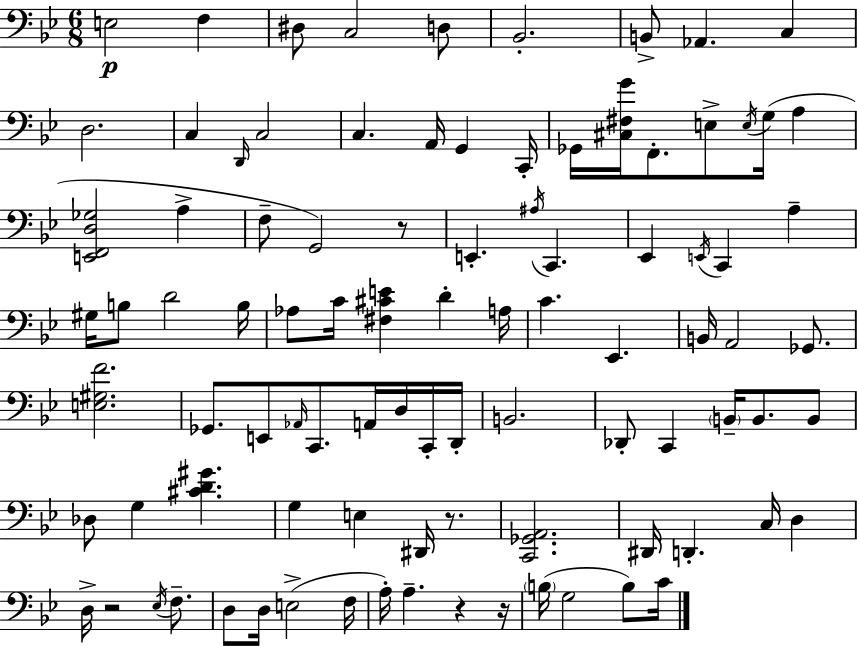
{
  \clef bass
  \numericTimeSignature
  \time 6/8
  \key g \minor
  e2\p f4 | dis8 c2 d8 | bes,2.-. | b,8-> aes,4. c4 | \break d2. | c4 \grace { d,16 } c2 | c4. a,16 g,4 c,16-. | ges,16 <cis fis g'>16 f,8.-. e8-> \acciaccatura { e16 } g16( a4 | \break <e, f, d ges>2 a4-> | f8-- g,2) r8 | e,4.-. \acciaccatura { ais16 } c,4. | ees,4 \acciaccatura { e,16 } c,4 a4-- | \break gis16 b8 d'2 b16 | aes8 c'16 <fis cis' e'>4 d'4-. a16 | c'4. ees,4. | b,16 a,2 ges,8. | \break <e gis f'>2. | ges,8. e,8 \grace { aes,16 } c,8. a,16 d16 c,16-. d,16-. | b,2. | des,8-. c,4 \parenthesize b,16-- b,8. b,8 | \break des8 g4 <cis' d' gis'>4. | g4 e4 dis,16 r8. | <c, ges, a,>2. | dis,16 d,4.-. c16 d4 | \break d16-> r2 \acciaccatura { ees16 } f8.-- | d8 d16 e2->( f16 | a16-.) a4.-- r4 r16 | \parenthesize b16( g2 b8) c'16 | \break \bar "|."
}